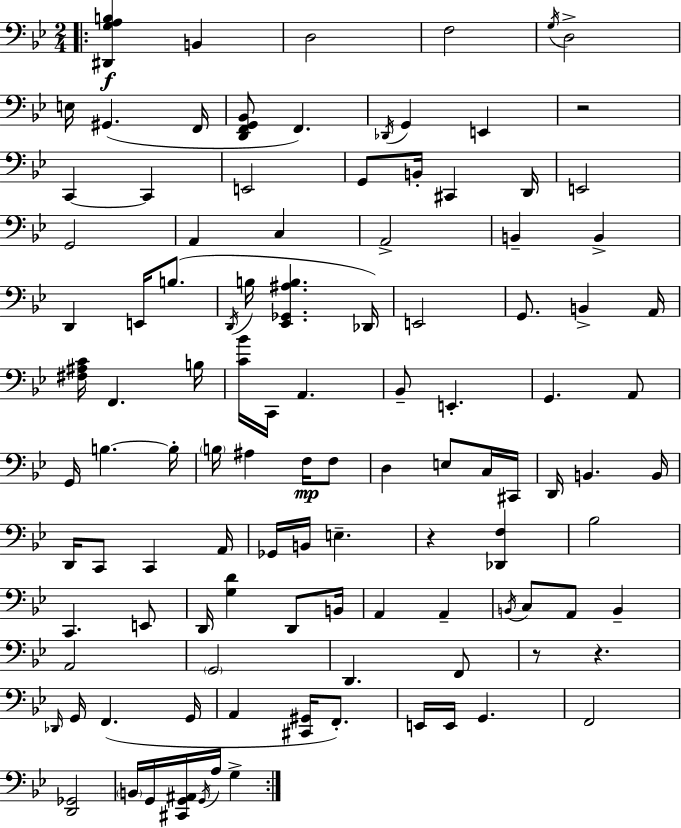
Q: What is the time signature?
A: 2/4